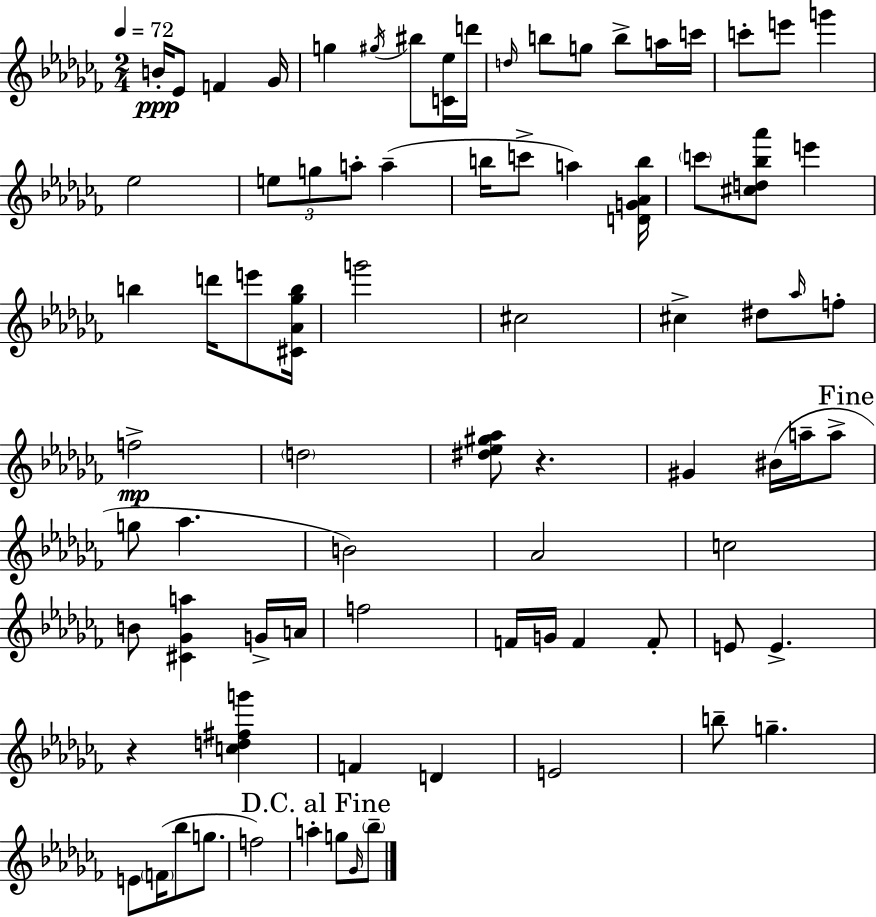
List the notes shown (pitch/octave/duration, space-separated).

B4/s Eb4/e F4/q Gb4/s G5/q {G#5/s} B#5/e [C4,Eb5]/s D6/s {D5/s} B5/e G5/e B5/e A5/s C6/s C6/e E6/e G6/q Eb5/h 3(E5/e G5/e A5/e) A5/q B5/s C6/e A5/q [D4,G4,Ab4,B5]/s C6/e [C#5,D5,Bb5,Ab6]/e E6/q B5/q D6/s E6/e [C#4,Ab4,Gb5,B5]/s G6/h C#5/h C#5/q D#5/e {Ab5/s} F5/e F5/h D5/h [D#5,Eb5,G#5,Ab5]/e R/q. G#4/q B#4/s A5/s A5/e G5/e Ab5/q. B4/h Ab4/h C5/h B4/e [C#4,Gb4,A5]/q G4/s A4/s F5/h F4/s G4/s F4/q F4/e E4/e E4/q. R/q [C5,D5,F#5,G6]/q F4/q D4/q E4/h B5/e G5/q. E4/e F4/s Bb5/e G5/e. F5/h A5/q G5/e {Gb4/s} Bb5/e